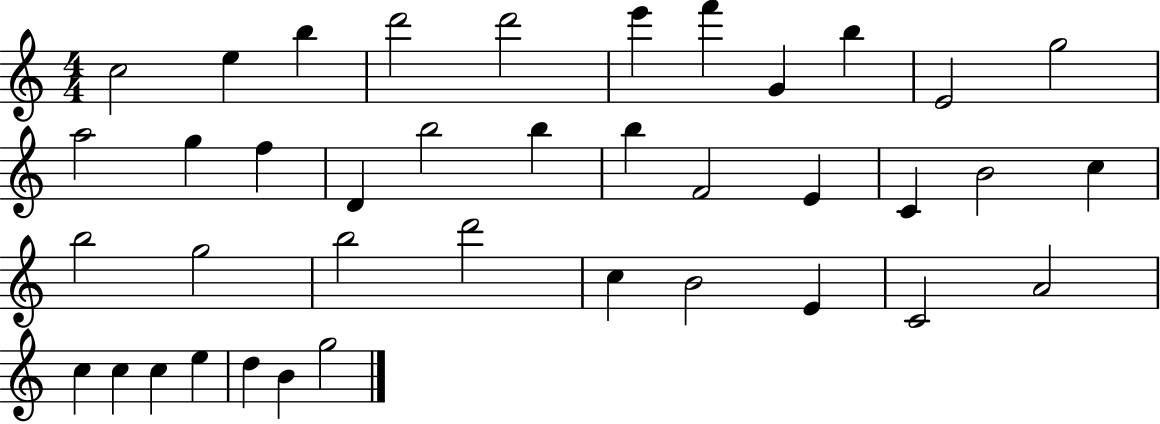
C5/h E5/q B5/q D6/h D6/h E6/q F6/q G4/q B5/q E4/h G5/h A5/h G5/q F5/q D4/q B5/h B5/q B5/q F4/h E4/q C4/q B4/h C5/q B5/h G5/h B5/h D6/h C5/q B4/h E4/q C4/h A4/h C5/q C5/q C5/q E5/q D5/q B4/q G5/h